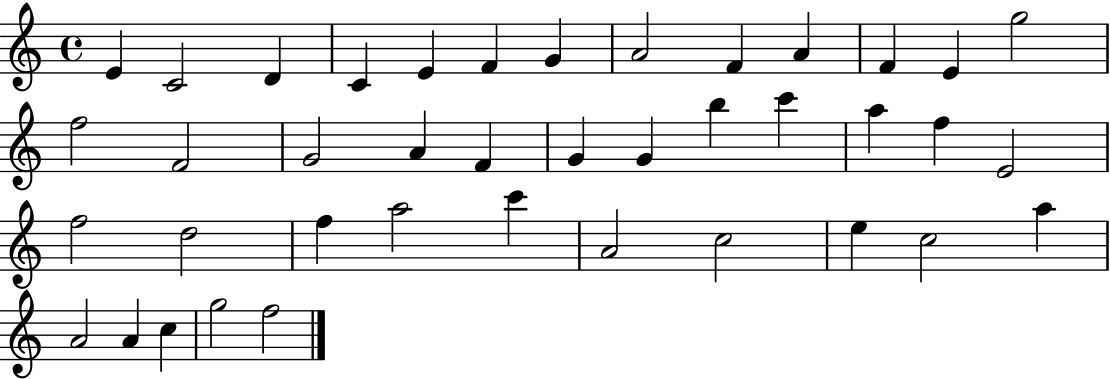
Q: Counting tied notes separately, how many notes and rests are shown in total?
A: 40